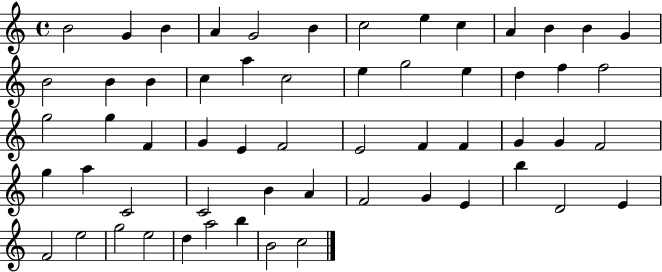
B4/h G4/q B4/q A4/q G4/h B4/q C5/h E5/q C5/q A4/q B4/q B4/q G4/q B4/h B4/q B4/q C5/q A5/q C5/h E5/q G5/h E5/q D5/q F5/q F5/h G5/h G5/q F4/q G4/q E4/q F4/h E4/h F4/q F4/q G4/q G4/q F4/h G5/q A5/q C4/h C4/h B4/q A4/q F4/h G4/q E4/q B5/q D4/h E4/q F4/h E5/h G5/h E5/h D5/q A5/h B5/q B4/h C5/h